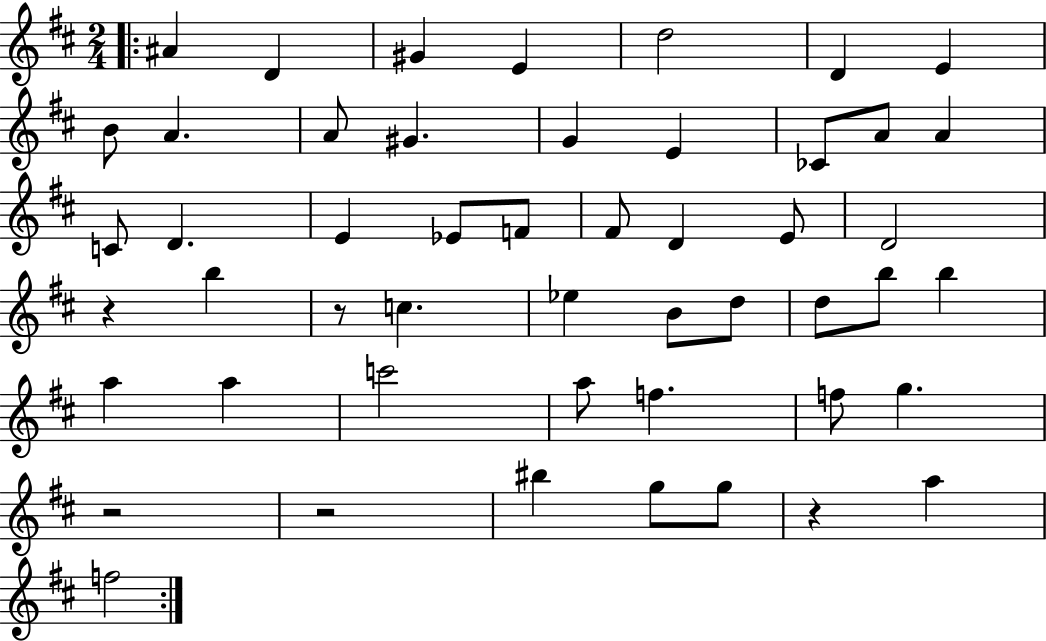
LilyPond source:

{
  \clef treble
  \numericTimeSignature
  \time 2/4
  \key d \major
  \repeat volta 2 { \bar ".|:" ais'4 d'4 | gis'4 e'4 | d''2 | d'4 e'4 | \break b'8 a'4. | a'8 gis'4. | g'4 e'4 | ces'8 a'8 a'4 | \break c'8 d'4. | e'4 ees'8 f'8 | fis'8 d'4 e'8 | d'2 | \break r4 b''4 | r8 c''4. | ees''4 b'8 d''8 | d''8 b''8 b''4 | \break a''4 a''4 | c'''2 | a''8 f''4. | f''8 g''4. | \break r2 | r2 | bis''4 g''8 g''8 | r4 a''4 | \break f''2 | }
}